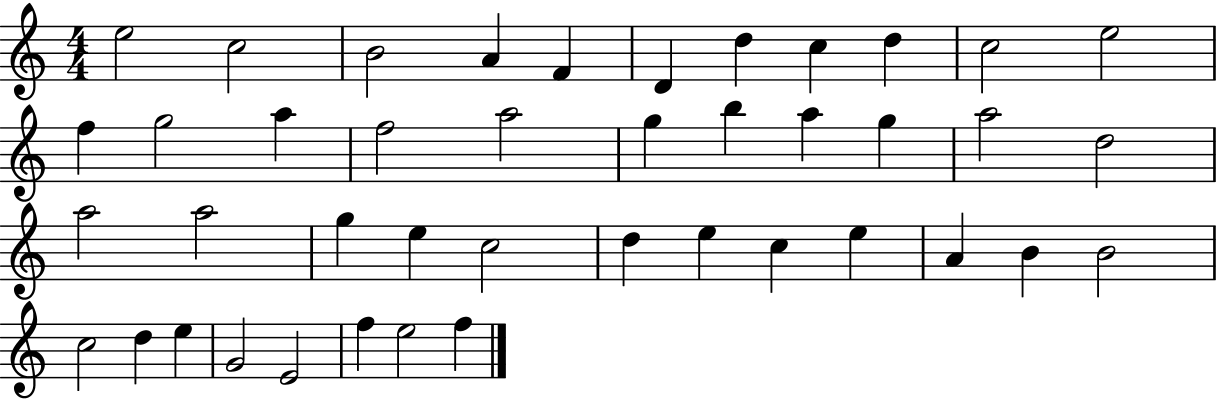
E5/h C5/h B4/h A4/q F4/q D4/q D5/q C5/q D5/q C5/h E5/h F5/q G5/h A5/q F5/h A5/h G5/q B5/q A5/q G5/q A5/h D5/h A5/h A5/h G5/q E5/q C5/h D5/q E5/q C5/q E5/q A4/q B4/q B4/h C5/h D5/q E5/q G4/h E4/h F5/q E5/h F5/q